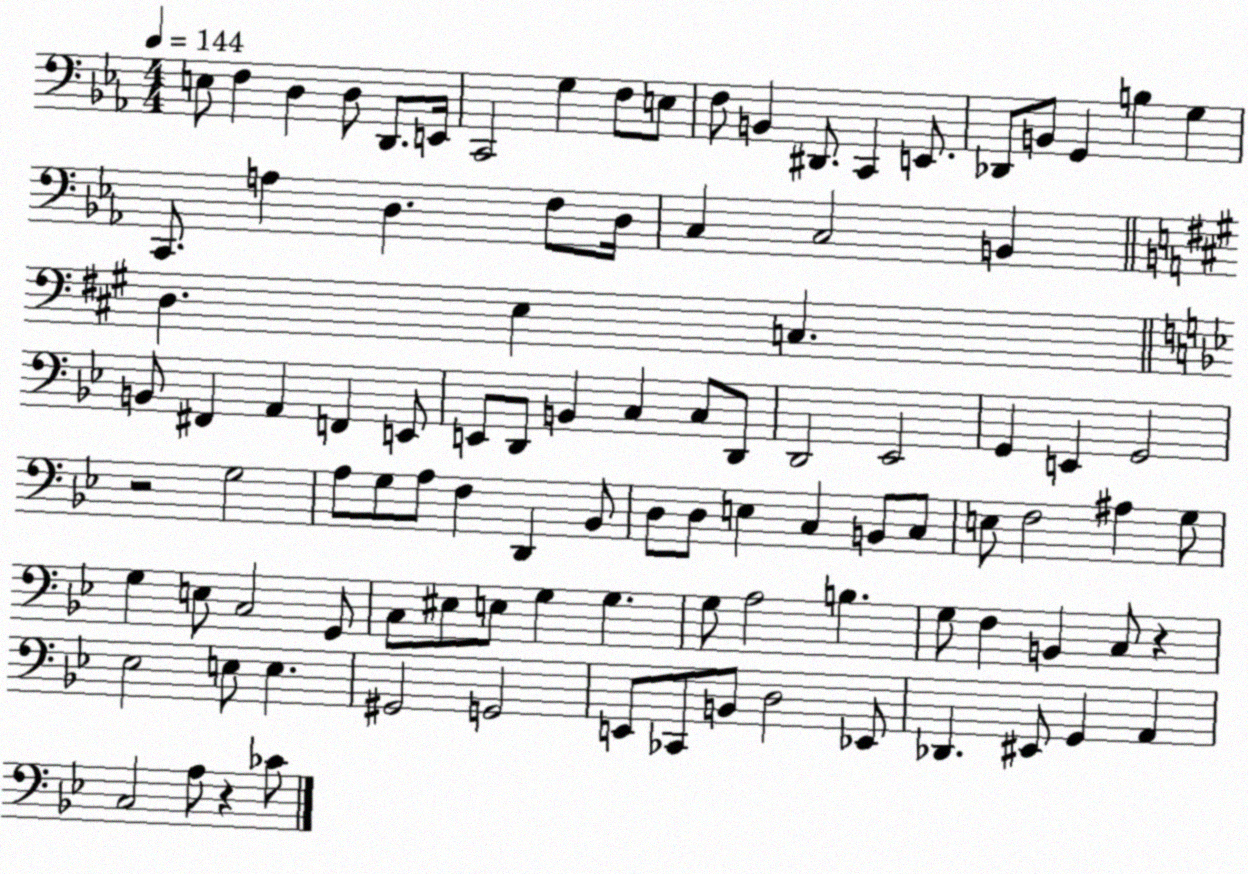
X:1
T:
M:4/4
L:1/8
Q:1/4=144
K:Eb clef=bass
=E, F,2 D,2 D, D,,3/2 =E,,/2 | C,,4 G,2 F, =E, | F, =B,,2 ^D,,3/2 C,,2 =E,,3/2 | _D,, =B,, G,,2 =B,2 G,2 |
C,,3/2 =A,2 D,3 F, D,/2 | C,2 C,4 =B,,2 ||
K:A clef=bass
D,3 E,2 =C,3 ||
K:Bb clef=bass
=B,, ^F,,2 A,,2 =F,,2 =E,, | =E,, D,, =B,,2 C,2 C, D,, | D,,4 E,,4 | G,,2 =E,,2 G,,4 |
z4 G,4 | A, G, A, F,2 D,,2 B,, | D, D, =E,2 C,2 =B,, C, | =E, F,4 ^A,2 G, |
G,2 =E, C,4 G,, | C, ^E, =E, G,2 G,3 | G, A,4 =B,3 | G, F,2 =B,,2 C, z2 |
E,4 =E, =E,3 | ^G,,4 =G,,4 | =E,, _C,, =B,, D,4 _E,, | _D,,3 ^E,, G,,2 A,,2 |
C,4 A, z2 _C |]